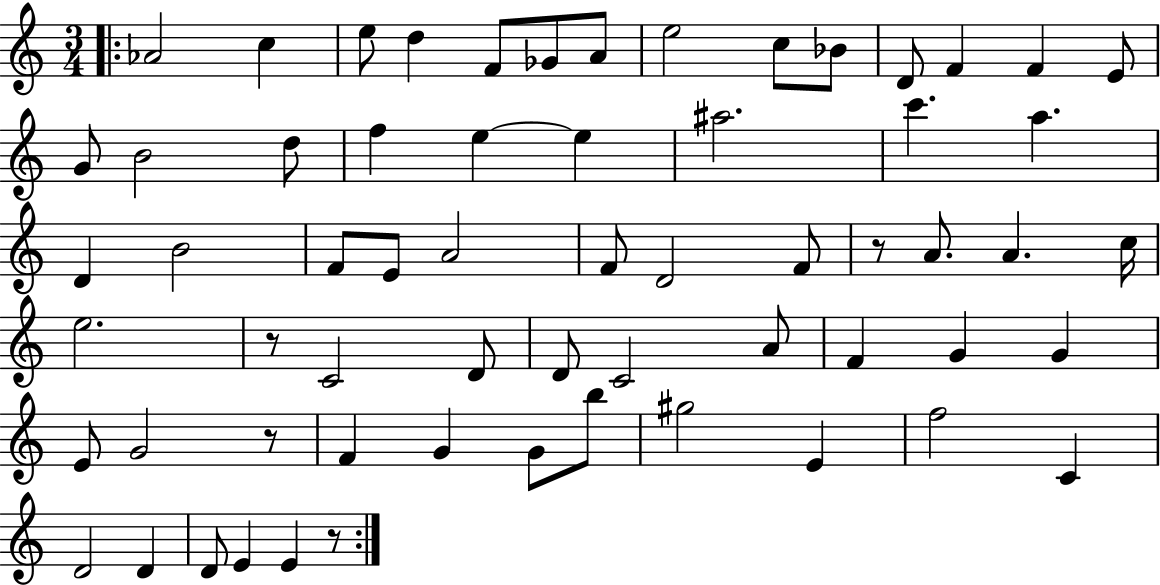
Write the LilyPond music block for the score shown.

{
  \clef treble
  \numericTimeSignature
  \time 3/4
  \key c \major
  \repeat volta 2 { \bar ".|:" aes'2 c''4 | e''8 d''4 f'8 ges'8 a'8 | e''2 c''8 bes'8 | d'8 f'4 f'4 e'8 | \break g'8 b'2 d''8 | f''4 e''4~ e''4 | ais''2. | c'''4. a''4. | \break d'4 b'2 | f'8 e'8 a'2 | f'8 d'2 f'8 | r8 a'8. a'4. c''16 | \break e''2. | r8 c'2 d'8 | d'8 c'2 a'8 | f'4 g'4 g'4 | \break e'8 g'2 r8 | f'4 g'4 g'8 b''8 | gis''2 e'4 | f''2 c'4 | \break d'2 d'4 | d'8 e'4 e'4 r8 | }
}